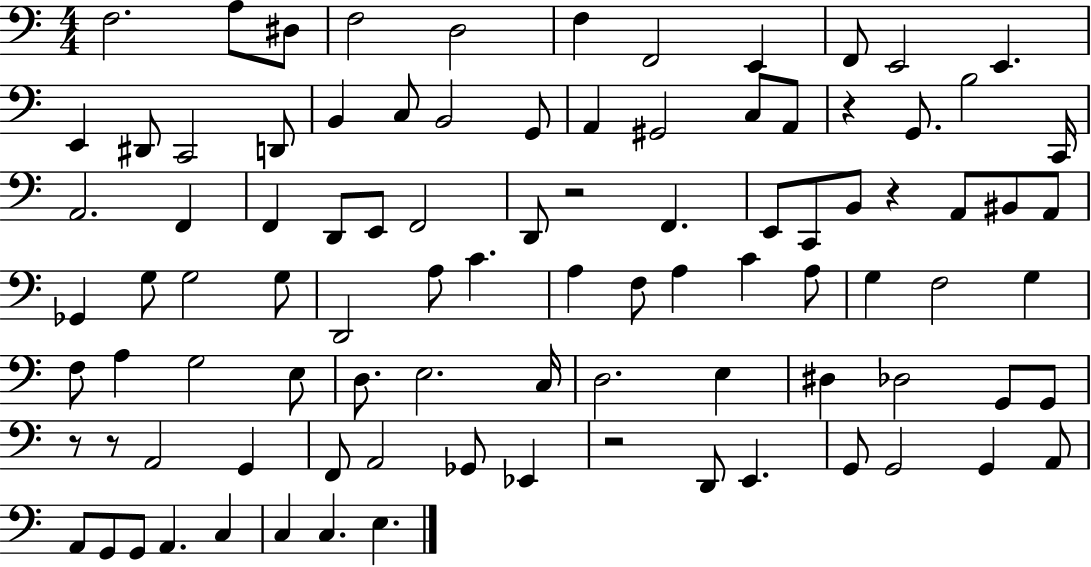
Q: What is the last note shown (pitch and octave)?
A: E3